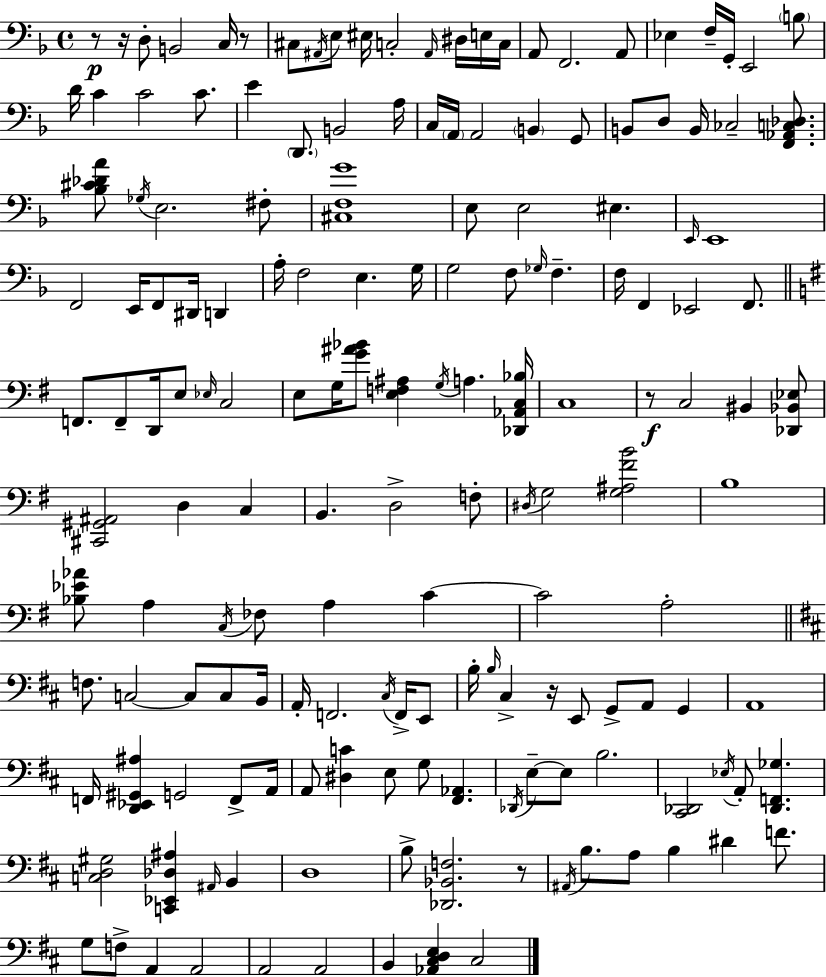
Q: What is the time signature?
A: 4/4